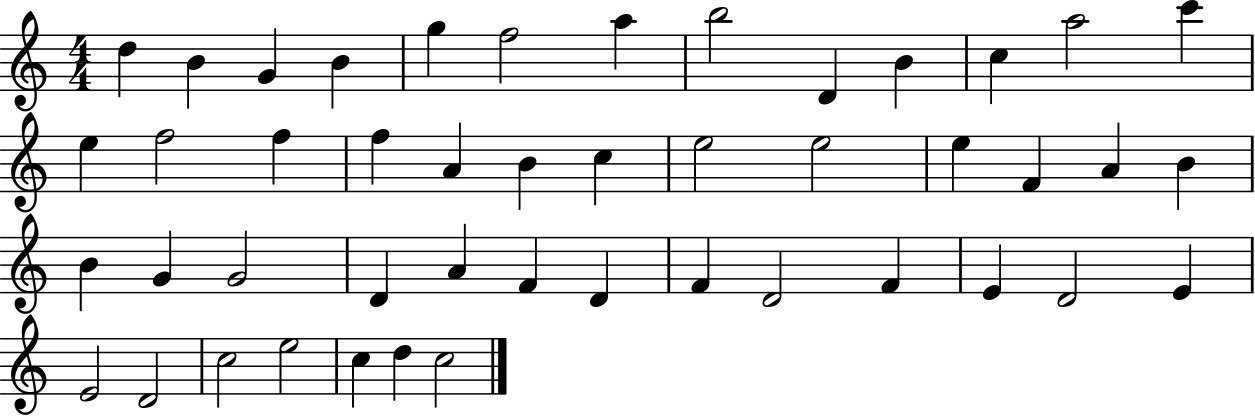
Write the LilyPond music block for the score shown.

{
  \clef treble
  \numericTimeSignature
  \time 4/4
  \key c \major
  d''4 b'4 g'4 b'4 | g''4 f''2 a''4 | b''2 d'4 b'4 | c''4 a''2 c'''4 | \break e''4 f''2 f''4 | f''4 a'4 b'4 c''4 | e''2 e''2 | e''4 f'4 a'4 b'4 | \break b'4 g'4 g'2 | d'4 a'4 f'4 d'4 | f'4 d'2 f'4 | e'4 d'2 e'4 | \break e'2 d'2 | c''2 e''2 | c''4 d''4 c''2 | \bar "|."
}